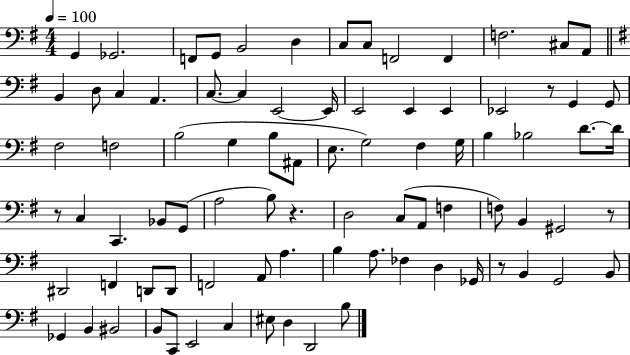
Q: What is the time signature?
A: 4/4